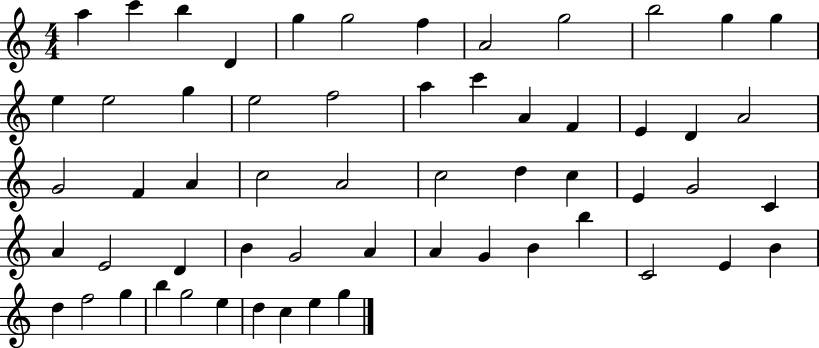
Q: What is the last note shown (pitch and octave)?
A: G5